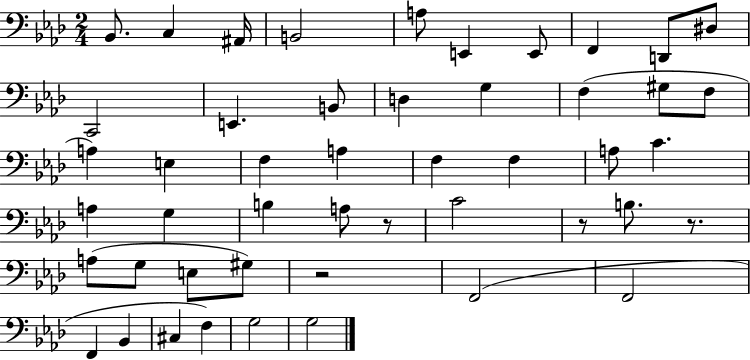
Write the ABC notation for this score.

X:1
T:
M:2/4
L:1/8
K:Ab clef=bass
B,,3/2 C,2 ^A,,/2 | =B,,4 | =A, =E,,2 =E,, | F,,2 =D,, ^D, |
C,,4 | =E,,3 =B,, | =D,2 G,2 | (F,2 ^G, F, |
=A,2) =E,2 | F,2 =A,2 | F,2 F,2 | =A, C3 |
=A,2 G,2 | =B,2 =A, z | C4 | z =B,3/2 z3/2 |
(=A, G, =E, ^G,) | z4 | (F,,4 | F,,4 |
F,,2 B,,2 | ^C,2 F,2) | G,4 | G,4 |]